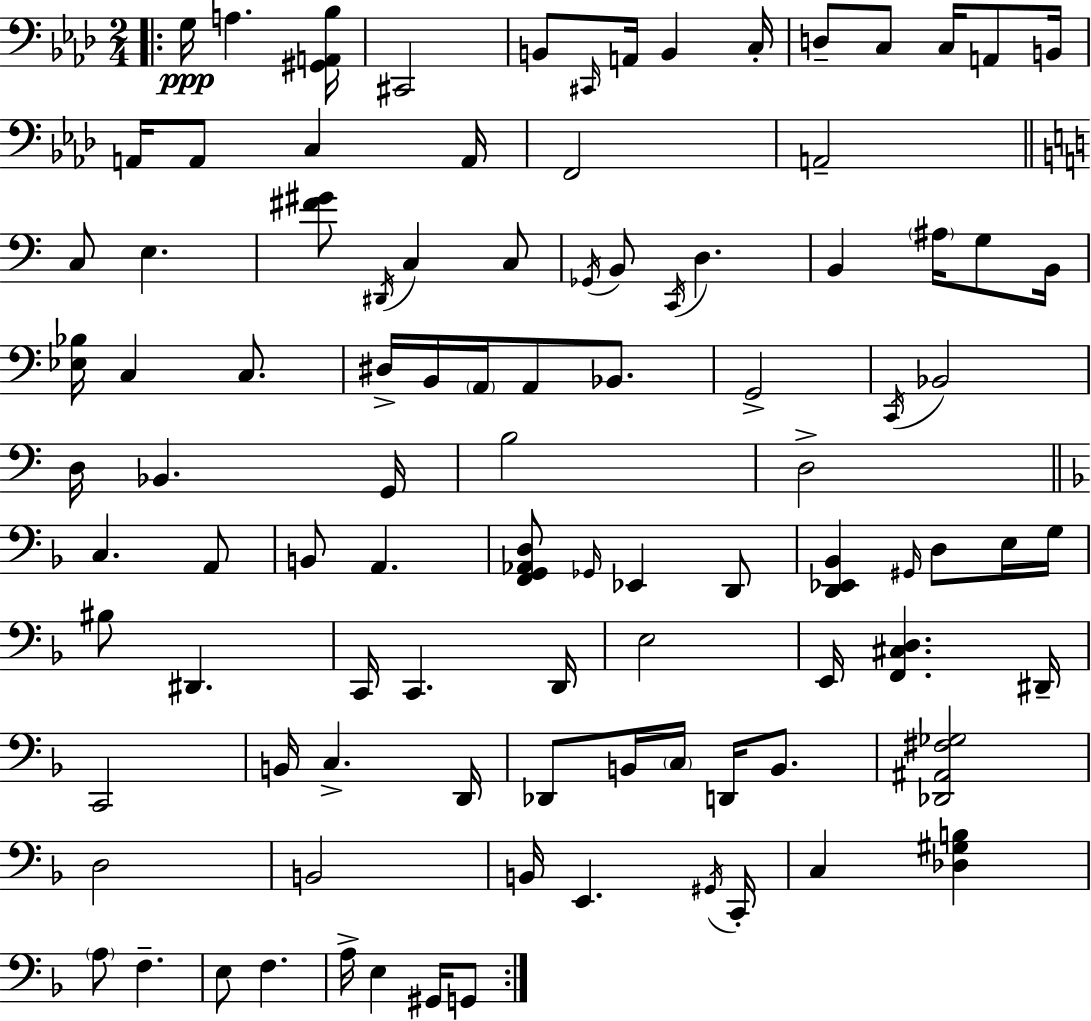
{
  \clef bass
  \numericTimeSignature
  \time 2/4
  \key aes \major
  \repeat volta 2 { \bar ".|:" g16\ppp a4. <gis, a, bes>16 | cis,2 | b,8 \grace { cis,16 } a,16 b,4 c16-. | d8-- c8 c16 a,8 b,16 | \break a,16 a,8 c4 a,16 | f,2 | a,2-- | \bar "||" \break \key c \major c8 e4. | <fis' gis'>8 \acciaccatura { dis,16 } c4 c8 | \acciaccatura { ges,16 } b,8 \acciaccatura { c,16 } d4. | b,4 \parenthesize ais16 g8 b,16 | \break <ees bes>16 c4 c8. | dis16-> b,16 \parenthesize a,16 a,8 bes,8. | g,2-> | \acciaccatura { c,16 } bes,2 | \break d16 bes,4. g,16 | b2 | d2-> | \bar "||" \break \key d \minor c4. a,8 | b,8 a,4. | <f, g, aes, d>8 \grace { ges,16 } ees,4 d,8 | <d, ees, bes,>4 \grace { gis,16 } d8 e16 g16 | \break bis8 dis,4. | c,16 c,4. d,16 | e2 | e,16 <f, cis d>4. dis,16-- | \break c,2 | b,16 c4.-> d,16 | des,8 b,16 \parenthesize c16 d,16 b,8. | <des, ais, fis ges>2 | \break d2 | b,2 | b,16 e,4. \acciaccatura { gis,16 } c,16-. | c4 <des gis b>4 | \break \parenthesize a8 f4.-- | e8 f4. | a16-> e4 gis,16 g,8 | }
}